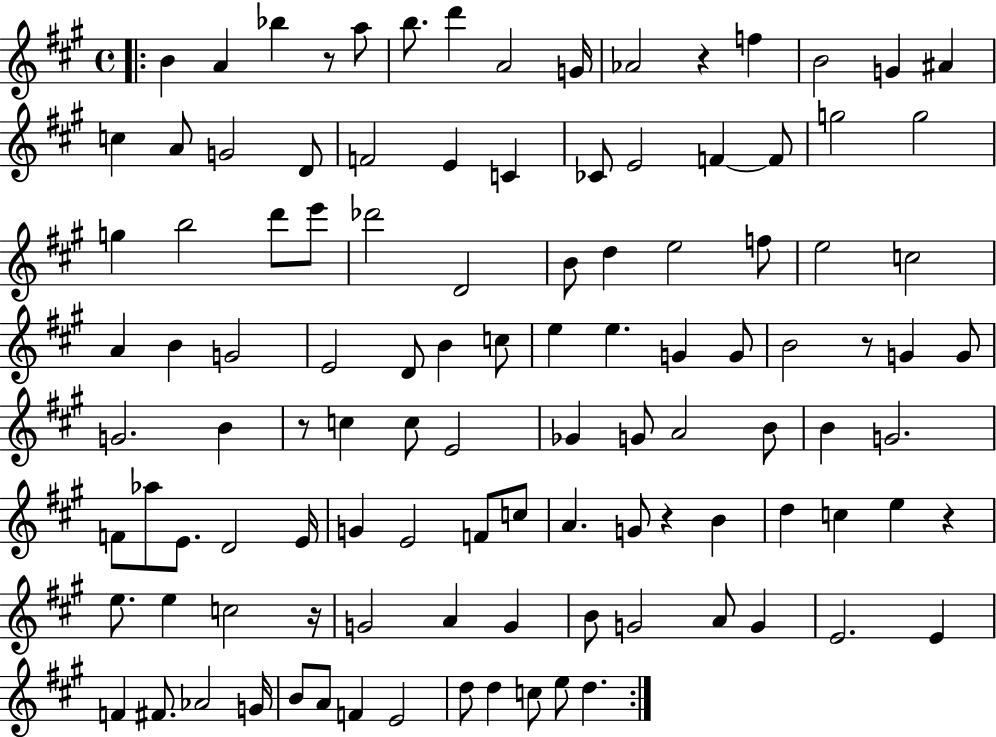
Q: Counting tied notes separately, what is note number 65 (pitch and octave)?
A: Ab5